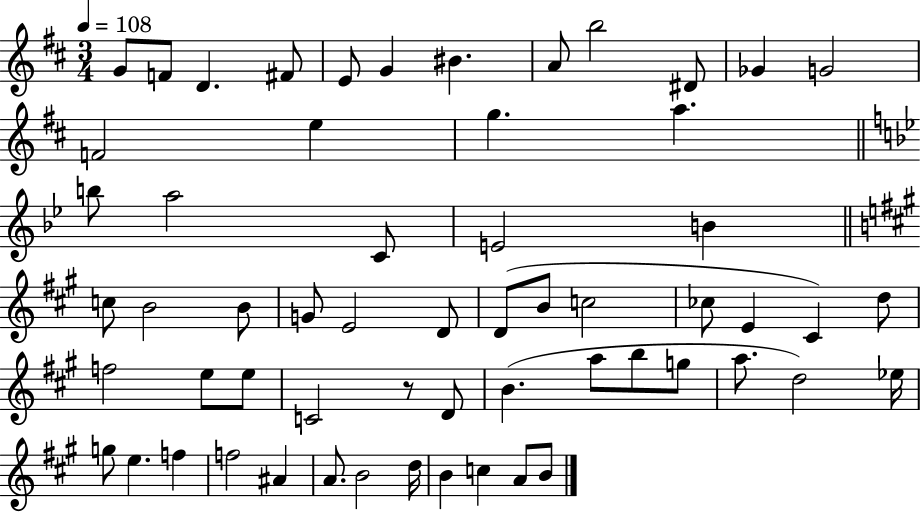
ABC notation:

X:1
T:
M:3/4
L:1/8
Q:1/4=108
K:D
G =F D3 ^F | E G2 ^B3 | A b4 ^D | _G2 =G4 |
=F4 e2 | g3 a3 ||
K:Bb
=b a4 C | =E4 =B2 ||
K:A
=c B4 B | =G E4 D | (D B =c4 | _c E2 ^C2) d |
=f4 e e | =C4 z D | (B3 a b =g | a3/2 d4) _e/2 |
=g e3 =f2 | =f4 ^A2 | A3/2 B4 d/2 | B2 =c2 A B |]